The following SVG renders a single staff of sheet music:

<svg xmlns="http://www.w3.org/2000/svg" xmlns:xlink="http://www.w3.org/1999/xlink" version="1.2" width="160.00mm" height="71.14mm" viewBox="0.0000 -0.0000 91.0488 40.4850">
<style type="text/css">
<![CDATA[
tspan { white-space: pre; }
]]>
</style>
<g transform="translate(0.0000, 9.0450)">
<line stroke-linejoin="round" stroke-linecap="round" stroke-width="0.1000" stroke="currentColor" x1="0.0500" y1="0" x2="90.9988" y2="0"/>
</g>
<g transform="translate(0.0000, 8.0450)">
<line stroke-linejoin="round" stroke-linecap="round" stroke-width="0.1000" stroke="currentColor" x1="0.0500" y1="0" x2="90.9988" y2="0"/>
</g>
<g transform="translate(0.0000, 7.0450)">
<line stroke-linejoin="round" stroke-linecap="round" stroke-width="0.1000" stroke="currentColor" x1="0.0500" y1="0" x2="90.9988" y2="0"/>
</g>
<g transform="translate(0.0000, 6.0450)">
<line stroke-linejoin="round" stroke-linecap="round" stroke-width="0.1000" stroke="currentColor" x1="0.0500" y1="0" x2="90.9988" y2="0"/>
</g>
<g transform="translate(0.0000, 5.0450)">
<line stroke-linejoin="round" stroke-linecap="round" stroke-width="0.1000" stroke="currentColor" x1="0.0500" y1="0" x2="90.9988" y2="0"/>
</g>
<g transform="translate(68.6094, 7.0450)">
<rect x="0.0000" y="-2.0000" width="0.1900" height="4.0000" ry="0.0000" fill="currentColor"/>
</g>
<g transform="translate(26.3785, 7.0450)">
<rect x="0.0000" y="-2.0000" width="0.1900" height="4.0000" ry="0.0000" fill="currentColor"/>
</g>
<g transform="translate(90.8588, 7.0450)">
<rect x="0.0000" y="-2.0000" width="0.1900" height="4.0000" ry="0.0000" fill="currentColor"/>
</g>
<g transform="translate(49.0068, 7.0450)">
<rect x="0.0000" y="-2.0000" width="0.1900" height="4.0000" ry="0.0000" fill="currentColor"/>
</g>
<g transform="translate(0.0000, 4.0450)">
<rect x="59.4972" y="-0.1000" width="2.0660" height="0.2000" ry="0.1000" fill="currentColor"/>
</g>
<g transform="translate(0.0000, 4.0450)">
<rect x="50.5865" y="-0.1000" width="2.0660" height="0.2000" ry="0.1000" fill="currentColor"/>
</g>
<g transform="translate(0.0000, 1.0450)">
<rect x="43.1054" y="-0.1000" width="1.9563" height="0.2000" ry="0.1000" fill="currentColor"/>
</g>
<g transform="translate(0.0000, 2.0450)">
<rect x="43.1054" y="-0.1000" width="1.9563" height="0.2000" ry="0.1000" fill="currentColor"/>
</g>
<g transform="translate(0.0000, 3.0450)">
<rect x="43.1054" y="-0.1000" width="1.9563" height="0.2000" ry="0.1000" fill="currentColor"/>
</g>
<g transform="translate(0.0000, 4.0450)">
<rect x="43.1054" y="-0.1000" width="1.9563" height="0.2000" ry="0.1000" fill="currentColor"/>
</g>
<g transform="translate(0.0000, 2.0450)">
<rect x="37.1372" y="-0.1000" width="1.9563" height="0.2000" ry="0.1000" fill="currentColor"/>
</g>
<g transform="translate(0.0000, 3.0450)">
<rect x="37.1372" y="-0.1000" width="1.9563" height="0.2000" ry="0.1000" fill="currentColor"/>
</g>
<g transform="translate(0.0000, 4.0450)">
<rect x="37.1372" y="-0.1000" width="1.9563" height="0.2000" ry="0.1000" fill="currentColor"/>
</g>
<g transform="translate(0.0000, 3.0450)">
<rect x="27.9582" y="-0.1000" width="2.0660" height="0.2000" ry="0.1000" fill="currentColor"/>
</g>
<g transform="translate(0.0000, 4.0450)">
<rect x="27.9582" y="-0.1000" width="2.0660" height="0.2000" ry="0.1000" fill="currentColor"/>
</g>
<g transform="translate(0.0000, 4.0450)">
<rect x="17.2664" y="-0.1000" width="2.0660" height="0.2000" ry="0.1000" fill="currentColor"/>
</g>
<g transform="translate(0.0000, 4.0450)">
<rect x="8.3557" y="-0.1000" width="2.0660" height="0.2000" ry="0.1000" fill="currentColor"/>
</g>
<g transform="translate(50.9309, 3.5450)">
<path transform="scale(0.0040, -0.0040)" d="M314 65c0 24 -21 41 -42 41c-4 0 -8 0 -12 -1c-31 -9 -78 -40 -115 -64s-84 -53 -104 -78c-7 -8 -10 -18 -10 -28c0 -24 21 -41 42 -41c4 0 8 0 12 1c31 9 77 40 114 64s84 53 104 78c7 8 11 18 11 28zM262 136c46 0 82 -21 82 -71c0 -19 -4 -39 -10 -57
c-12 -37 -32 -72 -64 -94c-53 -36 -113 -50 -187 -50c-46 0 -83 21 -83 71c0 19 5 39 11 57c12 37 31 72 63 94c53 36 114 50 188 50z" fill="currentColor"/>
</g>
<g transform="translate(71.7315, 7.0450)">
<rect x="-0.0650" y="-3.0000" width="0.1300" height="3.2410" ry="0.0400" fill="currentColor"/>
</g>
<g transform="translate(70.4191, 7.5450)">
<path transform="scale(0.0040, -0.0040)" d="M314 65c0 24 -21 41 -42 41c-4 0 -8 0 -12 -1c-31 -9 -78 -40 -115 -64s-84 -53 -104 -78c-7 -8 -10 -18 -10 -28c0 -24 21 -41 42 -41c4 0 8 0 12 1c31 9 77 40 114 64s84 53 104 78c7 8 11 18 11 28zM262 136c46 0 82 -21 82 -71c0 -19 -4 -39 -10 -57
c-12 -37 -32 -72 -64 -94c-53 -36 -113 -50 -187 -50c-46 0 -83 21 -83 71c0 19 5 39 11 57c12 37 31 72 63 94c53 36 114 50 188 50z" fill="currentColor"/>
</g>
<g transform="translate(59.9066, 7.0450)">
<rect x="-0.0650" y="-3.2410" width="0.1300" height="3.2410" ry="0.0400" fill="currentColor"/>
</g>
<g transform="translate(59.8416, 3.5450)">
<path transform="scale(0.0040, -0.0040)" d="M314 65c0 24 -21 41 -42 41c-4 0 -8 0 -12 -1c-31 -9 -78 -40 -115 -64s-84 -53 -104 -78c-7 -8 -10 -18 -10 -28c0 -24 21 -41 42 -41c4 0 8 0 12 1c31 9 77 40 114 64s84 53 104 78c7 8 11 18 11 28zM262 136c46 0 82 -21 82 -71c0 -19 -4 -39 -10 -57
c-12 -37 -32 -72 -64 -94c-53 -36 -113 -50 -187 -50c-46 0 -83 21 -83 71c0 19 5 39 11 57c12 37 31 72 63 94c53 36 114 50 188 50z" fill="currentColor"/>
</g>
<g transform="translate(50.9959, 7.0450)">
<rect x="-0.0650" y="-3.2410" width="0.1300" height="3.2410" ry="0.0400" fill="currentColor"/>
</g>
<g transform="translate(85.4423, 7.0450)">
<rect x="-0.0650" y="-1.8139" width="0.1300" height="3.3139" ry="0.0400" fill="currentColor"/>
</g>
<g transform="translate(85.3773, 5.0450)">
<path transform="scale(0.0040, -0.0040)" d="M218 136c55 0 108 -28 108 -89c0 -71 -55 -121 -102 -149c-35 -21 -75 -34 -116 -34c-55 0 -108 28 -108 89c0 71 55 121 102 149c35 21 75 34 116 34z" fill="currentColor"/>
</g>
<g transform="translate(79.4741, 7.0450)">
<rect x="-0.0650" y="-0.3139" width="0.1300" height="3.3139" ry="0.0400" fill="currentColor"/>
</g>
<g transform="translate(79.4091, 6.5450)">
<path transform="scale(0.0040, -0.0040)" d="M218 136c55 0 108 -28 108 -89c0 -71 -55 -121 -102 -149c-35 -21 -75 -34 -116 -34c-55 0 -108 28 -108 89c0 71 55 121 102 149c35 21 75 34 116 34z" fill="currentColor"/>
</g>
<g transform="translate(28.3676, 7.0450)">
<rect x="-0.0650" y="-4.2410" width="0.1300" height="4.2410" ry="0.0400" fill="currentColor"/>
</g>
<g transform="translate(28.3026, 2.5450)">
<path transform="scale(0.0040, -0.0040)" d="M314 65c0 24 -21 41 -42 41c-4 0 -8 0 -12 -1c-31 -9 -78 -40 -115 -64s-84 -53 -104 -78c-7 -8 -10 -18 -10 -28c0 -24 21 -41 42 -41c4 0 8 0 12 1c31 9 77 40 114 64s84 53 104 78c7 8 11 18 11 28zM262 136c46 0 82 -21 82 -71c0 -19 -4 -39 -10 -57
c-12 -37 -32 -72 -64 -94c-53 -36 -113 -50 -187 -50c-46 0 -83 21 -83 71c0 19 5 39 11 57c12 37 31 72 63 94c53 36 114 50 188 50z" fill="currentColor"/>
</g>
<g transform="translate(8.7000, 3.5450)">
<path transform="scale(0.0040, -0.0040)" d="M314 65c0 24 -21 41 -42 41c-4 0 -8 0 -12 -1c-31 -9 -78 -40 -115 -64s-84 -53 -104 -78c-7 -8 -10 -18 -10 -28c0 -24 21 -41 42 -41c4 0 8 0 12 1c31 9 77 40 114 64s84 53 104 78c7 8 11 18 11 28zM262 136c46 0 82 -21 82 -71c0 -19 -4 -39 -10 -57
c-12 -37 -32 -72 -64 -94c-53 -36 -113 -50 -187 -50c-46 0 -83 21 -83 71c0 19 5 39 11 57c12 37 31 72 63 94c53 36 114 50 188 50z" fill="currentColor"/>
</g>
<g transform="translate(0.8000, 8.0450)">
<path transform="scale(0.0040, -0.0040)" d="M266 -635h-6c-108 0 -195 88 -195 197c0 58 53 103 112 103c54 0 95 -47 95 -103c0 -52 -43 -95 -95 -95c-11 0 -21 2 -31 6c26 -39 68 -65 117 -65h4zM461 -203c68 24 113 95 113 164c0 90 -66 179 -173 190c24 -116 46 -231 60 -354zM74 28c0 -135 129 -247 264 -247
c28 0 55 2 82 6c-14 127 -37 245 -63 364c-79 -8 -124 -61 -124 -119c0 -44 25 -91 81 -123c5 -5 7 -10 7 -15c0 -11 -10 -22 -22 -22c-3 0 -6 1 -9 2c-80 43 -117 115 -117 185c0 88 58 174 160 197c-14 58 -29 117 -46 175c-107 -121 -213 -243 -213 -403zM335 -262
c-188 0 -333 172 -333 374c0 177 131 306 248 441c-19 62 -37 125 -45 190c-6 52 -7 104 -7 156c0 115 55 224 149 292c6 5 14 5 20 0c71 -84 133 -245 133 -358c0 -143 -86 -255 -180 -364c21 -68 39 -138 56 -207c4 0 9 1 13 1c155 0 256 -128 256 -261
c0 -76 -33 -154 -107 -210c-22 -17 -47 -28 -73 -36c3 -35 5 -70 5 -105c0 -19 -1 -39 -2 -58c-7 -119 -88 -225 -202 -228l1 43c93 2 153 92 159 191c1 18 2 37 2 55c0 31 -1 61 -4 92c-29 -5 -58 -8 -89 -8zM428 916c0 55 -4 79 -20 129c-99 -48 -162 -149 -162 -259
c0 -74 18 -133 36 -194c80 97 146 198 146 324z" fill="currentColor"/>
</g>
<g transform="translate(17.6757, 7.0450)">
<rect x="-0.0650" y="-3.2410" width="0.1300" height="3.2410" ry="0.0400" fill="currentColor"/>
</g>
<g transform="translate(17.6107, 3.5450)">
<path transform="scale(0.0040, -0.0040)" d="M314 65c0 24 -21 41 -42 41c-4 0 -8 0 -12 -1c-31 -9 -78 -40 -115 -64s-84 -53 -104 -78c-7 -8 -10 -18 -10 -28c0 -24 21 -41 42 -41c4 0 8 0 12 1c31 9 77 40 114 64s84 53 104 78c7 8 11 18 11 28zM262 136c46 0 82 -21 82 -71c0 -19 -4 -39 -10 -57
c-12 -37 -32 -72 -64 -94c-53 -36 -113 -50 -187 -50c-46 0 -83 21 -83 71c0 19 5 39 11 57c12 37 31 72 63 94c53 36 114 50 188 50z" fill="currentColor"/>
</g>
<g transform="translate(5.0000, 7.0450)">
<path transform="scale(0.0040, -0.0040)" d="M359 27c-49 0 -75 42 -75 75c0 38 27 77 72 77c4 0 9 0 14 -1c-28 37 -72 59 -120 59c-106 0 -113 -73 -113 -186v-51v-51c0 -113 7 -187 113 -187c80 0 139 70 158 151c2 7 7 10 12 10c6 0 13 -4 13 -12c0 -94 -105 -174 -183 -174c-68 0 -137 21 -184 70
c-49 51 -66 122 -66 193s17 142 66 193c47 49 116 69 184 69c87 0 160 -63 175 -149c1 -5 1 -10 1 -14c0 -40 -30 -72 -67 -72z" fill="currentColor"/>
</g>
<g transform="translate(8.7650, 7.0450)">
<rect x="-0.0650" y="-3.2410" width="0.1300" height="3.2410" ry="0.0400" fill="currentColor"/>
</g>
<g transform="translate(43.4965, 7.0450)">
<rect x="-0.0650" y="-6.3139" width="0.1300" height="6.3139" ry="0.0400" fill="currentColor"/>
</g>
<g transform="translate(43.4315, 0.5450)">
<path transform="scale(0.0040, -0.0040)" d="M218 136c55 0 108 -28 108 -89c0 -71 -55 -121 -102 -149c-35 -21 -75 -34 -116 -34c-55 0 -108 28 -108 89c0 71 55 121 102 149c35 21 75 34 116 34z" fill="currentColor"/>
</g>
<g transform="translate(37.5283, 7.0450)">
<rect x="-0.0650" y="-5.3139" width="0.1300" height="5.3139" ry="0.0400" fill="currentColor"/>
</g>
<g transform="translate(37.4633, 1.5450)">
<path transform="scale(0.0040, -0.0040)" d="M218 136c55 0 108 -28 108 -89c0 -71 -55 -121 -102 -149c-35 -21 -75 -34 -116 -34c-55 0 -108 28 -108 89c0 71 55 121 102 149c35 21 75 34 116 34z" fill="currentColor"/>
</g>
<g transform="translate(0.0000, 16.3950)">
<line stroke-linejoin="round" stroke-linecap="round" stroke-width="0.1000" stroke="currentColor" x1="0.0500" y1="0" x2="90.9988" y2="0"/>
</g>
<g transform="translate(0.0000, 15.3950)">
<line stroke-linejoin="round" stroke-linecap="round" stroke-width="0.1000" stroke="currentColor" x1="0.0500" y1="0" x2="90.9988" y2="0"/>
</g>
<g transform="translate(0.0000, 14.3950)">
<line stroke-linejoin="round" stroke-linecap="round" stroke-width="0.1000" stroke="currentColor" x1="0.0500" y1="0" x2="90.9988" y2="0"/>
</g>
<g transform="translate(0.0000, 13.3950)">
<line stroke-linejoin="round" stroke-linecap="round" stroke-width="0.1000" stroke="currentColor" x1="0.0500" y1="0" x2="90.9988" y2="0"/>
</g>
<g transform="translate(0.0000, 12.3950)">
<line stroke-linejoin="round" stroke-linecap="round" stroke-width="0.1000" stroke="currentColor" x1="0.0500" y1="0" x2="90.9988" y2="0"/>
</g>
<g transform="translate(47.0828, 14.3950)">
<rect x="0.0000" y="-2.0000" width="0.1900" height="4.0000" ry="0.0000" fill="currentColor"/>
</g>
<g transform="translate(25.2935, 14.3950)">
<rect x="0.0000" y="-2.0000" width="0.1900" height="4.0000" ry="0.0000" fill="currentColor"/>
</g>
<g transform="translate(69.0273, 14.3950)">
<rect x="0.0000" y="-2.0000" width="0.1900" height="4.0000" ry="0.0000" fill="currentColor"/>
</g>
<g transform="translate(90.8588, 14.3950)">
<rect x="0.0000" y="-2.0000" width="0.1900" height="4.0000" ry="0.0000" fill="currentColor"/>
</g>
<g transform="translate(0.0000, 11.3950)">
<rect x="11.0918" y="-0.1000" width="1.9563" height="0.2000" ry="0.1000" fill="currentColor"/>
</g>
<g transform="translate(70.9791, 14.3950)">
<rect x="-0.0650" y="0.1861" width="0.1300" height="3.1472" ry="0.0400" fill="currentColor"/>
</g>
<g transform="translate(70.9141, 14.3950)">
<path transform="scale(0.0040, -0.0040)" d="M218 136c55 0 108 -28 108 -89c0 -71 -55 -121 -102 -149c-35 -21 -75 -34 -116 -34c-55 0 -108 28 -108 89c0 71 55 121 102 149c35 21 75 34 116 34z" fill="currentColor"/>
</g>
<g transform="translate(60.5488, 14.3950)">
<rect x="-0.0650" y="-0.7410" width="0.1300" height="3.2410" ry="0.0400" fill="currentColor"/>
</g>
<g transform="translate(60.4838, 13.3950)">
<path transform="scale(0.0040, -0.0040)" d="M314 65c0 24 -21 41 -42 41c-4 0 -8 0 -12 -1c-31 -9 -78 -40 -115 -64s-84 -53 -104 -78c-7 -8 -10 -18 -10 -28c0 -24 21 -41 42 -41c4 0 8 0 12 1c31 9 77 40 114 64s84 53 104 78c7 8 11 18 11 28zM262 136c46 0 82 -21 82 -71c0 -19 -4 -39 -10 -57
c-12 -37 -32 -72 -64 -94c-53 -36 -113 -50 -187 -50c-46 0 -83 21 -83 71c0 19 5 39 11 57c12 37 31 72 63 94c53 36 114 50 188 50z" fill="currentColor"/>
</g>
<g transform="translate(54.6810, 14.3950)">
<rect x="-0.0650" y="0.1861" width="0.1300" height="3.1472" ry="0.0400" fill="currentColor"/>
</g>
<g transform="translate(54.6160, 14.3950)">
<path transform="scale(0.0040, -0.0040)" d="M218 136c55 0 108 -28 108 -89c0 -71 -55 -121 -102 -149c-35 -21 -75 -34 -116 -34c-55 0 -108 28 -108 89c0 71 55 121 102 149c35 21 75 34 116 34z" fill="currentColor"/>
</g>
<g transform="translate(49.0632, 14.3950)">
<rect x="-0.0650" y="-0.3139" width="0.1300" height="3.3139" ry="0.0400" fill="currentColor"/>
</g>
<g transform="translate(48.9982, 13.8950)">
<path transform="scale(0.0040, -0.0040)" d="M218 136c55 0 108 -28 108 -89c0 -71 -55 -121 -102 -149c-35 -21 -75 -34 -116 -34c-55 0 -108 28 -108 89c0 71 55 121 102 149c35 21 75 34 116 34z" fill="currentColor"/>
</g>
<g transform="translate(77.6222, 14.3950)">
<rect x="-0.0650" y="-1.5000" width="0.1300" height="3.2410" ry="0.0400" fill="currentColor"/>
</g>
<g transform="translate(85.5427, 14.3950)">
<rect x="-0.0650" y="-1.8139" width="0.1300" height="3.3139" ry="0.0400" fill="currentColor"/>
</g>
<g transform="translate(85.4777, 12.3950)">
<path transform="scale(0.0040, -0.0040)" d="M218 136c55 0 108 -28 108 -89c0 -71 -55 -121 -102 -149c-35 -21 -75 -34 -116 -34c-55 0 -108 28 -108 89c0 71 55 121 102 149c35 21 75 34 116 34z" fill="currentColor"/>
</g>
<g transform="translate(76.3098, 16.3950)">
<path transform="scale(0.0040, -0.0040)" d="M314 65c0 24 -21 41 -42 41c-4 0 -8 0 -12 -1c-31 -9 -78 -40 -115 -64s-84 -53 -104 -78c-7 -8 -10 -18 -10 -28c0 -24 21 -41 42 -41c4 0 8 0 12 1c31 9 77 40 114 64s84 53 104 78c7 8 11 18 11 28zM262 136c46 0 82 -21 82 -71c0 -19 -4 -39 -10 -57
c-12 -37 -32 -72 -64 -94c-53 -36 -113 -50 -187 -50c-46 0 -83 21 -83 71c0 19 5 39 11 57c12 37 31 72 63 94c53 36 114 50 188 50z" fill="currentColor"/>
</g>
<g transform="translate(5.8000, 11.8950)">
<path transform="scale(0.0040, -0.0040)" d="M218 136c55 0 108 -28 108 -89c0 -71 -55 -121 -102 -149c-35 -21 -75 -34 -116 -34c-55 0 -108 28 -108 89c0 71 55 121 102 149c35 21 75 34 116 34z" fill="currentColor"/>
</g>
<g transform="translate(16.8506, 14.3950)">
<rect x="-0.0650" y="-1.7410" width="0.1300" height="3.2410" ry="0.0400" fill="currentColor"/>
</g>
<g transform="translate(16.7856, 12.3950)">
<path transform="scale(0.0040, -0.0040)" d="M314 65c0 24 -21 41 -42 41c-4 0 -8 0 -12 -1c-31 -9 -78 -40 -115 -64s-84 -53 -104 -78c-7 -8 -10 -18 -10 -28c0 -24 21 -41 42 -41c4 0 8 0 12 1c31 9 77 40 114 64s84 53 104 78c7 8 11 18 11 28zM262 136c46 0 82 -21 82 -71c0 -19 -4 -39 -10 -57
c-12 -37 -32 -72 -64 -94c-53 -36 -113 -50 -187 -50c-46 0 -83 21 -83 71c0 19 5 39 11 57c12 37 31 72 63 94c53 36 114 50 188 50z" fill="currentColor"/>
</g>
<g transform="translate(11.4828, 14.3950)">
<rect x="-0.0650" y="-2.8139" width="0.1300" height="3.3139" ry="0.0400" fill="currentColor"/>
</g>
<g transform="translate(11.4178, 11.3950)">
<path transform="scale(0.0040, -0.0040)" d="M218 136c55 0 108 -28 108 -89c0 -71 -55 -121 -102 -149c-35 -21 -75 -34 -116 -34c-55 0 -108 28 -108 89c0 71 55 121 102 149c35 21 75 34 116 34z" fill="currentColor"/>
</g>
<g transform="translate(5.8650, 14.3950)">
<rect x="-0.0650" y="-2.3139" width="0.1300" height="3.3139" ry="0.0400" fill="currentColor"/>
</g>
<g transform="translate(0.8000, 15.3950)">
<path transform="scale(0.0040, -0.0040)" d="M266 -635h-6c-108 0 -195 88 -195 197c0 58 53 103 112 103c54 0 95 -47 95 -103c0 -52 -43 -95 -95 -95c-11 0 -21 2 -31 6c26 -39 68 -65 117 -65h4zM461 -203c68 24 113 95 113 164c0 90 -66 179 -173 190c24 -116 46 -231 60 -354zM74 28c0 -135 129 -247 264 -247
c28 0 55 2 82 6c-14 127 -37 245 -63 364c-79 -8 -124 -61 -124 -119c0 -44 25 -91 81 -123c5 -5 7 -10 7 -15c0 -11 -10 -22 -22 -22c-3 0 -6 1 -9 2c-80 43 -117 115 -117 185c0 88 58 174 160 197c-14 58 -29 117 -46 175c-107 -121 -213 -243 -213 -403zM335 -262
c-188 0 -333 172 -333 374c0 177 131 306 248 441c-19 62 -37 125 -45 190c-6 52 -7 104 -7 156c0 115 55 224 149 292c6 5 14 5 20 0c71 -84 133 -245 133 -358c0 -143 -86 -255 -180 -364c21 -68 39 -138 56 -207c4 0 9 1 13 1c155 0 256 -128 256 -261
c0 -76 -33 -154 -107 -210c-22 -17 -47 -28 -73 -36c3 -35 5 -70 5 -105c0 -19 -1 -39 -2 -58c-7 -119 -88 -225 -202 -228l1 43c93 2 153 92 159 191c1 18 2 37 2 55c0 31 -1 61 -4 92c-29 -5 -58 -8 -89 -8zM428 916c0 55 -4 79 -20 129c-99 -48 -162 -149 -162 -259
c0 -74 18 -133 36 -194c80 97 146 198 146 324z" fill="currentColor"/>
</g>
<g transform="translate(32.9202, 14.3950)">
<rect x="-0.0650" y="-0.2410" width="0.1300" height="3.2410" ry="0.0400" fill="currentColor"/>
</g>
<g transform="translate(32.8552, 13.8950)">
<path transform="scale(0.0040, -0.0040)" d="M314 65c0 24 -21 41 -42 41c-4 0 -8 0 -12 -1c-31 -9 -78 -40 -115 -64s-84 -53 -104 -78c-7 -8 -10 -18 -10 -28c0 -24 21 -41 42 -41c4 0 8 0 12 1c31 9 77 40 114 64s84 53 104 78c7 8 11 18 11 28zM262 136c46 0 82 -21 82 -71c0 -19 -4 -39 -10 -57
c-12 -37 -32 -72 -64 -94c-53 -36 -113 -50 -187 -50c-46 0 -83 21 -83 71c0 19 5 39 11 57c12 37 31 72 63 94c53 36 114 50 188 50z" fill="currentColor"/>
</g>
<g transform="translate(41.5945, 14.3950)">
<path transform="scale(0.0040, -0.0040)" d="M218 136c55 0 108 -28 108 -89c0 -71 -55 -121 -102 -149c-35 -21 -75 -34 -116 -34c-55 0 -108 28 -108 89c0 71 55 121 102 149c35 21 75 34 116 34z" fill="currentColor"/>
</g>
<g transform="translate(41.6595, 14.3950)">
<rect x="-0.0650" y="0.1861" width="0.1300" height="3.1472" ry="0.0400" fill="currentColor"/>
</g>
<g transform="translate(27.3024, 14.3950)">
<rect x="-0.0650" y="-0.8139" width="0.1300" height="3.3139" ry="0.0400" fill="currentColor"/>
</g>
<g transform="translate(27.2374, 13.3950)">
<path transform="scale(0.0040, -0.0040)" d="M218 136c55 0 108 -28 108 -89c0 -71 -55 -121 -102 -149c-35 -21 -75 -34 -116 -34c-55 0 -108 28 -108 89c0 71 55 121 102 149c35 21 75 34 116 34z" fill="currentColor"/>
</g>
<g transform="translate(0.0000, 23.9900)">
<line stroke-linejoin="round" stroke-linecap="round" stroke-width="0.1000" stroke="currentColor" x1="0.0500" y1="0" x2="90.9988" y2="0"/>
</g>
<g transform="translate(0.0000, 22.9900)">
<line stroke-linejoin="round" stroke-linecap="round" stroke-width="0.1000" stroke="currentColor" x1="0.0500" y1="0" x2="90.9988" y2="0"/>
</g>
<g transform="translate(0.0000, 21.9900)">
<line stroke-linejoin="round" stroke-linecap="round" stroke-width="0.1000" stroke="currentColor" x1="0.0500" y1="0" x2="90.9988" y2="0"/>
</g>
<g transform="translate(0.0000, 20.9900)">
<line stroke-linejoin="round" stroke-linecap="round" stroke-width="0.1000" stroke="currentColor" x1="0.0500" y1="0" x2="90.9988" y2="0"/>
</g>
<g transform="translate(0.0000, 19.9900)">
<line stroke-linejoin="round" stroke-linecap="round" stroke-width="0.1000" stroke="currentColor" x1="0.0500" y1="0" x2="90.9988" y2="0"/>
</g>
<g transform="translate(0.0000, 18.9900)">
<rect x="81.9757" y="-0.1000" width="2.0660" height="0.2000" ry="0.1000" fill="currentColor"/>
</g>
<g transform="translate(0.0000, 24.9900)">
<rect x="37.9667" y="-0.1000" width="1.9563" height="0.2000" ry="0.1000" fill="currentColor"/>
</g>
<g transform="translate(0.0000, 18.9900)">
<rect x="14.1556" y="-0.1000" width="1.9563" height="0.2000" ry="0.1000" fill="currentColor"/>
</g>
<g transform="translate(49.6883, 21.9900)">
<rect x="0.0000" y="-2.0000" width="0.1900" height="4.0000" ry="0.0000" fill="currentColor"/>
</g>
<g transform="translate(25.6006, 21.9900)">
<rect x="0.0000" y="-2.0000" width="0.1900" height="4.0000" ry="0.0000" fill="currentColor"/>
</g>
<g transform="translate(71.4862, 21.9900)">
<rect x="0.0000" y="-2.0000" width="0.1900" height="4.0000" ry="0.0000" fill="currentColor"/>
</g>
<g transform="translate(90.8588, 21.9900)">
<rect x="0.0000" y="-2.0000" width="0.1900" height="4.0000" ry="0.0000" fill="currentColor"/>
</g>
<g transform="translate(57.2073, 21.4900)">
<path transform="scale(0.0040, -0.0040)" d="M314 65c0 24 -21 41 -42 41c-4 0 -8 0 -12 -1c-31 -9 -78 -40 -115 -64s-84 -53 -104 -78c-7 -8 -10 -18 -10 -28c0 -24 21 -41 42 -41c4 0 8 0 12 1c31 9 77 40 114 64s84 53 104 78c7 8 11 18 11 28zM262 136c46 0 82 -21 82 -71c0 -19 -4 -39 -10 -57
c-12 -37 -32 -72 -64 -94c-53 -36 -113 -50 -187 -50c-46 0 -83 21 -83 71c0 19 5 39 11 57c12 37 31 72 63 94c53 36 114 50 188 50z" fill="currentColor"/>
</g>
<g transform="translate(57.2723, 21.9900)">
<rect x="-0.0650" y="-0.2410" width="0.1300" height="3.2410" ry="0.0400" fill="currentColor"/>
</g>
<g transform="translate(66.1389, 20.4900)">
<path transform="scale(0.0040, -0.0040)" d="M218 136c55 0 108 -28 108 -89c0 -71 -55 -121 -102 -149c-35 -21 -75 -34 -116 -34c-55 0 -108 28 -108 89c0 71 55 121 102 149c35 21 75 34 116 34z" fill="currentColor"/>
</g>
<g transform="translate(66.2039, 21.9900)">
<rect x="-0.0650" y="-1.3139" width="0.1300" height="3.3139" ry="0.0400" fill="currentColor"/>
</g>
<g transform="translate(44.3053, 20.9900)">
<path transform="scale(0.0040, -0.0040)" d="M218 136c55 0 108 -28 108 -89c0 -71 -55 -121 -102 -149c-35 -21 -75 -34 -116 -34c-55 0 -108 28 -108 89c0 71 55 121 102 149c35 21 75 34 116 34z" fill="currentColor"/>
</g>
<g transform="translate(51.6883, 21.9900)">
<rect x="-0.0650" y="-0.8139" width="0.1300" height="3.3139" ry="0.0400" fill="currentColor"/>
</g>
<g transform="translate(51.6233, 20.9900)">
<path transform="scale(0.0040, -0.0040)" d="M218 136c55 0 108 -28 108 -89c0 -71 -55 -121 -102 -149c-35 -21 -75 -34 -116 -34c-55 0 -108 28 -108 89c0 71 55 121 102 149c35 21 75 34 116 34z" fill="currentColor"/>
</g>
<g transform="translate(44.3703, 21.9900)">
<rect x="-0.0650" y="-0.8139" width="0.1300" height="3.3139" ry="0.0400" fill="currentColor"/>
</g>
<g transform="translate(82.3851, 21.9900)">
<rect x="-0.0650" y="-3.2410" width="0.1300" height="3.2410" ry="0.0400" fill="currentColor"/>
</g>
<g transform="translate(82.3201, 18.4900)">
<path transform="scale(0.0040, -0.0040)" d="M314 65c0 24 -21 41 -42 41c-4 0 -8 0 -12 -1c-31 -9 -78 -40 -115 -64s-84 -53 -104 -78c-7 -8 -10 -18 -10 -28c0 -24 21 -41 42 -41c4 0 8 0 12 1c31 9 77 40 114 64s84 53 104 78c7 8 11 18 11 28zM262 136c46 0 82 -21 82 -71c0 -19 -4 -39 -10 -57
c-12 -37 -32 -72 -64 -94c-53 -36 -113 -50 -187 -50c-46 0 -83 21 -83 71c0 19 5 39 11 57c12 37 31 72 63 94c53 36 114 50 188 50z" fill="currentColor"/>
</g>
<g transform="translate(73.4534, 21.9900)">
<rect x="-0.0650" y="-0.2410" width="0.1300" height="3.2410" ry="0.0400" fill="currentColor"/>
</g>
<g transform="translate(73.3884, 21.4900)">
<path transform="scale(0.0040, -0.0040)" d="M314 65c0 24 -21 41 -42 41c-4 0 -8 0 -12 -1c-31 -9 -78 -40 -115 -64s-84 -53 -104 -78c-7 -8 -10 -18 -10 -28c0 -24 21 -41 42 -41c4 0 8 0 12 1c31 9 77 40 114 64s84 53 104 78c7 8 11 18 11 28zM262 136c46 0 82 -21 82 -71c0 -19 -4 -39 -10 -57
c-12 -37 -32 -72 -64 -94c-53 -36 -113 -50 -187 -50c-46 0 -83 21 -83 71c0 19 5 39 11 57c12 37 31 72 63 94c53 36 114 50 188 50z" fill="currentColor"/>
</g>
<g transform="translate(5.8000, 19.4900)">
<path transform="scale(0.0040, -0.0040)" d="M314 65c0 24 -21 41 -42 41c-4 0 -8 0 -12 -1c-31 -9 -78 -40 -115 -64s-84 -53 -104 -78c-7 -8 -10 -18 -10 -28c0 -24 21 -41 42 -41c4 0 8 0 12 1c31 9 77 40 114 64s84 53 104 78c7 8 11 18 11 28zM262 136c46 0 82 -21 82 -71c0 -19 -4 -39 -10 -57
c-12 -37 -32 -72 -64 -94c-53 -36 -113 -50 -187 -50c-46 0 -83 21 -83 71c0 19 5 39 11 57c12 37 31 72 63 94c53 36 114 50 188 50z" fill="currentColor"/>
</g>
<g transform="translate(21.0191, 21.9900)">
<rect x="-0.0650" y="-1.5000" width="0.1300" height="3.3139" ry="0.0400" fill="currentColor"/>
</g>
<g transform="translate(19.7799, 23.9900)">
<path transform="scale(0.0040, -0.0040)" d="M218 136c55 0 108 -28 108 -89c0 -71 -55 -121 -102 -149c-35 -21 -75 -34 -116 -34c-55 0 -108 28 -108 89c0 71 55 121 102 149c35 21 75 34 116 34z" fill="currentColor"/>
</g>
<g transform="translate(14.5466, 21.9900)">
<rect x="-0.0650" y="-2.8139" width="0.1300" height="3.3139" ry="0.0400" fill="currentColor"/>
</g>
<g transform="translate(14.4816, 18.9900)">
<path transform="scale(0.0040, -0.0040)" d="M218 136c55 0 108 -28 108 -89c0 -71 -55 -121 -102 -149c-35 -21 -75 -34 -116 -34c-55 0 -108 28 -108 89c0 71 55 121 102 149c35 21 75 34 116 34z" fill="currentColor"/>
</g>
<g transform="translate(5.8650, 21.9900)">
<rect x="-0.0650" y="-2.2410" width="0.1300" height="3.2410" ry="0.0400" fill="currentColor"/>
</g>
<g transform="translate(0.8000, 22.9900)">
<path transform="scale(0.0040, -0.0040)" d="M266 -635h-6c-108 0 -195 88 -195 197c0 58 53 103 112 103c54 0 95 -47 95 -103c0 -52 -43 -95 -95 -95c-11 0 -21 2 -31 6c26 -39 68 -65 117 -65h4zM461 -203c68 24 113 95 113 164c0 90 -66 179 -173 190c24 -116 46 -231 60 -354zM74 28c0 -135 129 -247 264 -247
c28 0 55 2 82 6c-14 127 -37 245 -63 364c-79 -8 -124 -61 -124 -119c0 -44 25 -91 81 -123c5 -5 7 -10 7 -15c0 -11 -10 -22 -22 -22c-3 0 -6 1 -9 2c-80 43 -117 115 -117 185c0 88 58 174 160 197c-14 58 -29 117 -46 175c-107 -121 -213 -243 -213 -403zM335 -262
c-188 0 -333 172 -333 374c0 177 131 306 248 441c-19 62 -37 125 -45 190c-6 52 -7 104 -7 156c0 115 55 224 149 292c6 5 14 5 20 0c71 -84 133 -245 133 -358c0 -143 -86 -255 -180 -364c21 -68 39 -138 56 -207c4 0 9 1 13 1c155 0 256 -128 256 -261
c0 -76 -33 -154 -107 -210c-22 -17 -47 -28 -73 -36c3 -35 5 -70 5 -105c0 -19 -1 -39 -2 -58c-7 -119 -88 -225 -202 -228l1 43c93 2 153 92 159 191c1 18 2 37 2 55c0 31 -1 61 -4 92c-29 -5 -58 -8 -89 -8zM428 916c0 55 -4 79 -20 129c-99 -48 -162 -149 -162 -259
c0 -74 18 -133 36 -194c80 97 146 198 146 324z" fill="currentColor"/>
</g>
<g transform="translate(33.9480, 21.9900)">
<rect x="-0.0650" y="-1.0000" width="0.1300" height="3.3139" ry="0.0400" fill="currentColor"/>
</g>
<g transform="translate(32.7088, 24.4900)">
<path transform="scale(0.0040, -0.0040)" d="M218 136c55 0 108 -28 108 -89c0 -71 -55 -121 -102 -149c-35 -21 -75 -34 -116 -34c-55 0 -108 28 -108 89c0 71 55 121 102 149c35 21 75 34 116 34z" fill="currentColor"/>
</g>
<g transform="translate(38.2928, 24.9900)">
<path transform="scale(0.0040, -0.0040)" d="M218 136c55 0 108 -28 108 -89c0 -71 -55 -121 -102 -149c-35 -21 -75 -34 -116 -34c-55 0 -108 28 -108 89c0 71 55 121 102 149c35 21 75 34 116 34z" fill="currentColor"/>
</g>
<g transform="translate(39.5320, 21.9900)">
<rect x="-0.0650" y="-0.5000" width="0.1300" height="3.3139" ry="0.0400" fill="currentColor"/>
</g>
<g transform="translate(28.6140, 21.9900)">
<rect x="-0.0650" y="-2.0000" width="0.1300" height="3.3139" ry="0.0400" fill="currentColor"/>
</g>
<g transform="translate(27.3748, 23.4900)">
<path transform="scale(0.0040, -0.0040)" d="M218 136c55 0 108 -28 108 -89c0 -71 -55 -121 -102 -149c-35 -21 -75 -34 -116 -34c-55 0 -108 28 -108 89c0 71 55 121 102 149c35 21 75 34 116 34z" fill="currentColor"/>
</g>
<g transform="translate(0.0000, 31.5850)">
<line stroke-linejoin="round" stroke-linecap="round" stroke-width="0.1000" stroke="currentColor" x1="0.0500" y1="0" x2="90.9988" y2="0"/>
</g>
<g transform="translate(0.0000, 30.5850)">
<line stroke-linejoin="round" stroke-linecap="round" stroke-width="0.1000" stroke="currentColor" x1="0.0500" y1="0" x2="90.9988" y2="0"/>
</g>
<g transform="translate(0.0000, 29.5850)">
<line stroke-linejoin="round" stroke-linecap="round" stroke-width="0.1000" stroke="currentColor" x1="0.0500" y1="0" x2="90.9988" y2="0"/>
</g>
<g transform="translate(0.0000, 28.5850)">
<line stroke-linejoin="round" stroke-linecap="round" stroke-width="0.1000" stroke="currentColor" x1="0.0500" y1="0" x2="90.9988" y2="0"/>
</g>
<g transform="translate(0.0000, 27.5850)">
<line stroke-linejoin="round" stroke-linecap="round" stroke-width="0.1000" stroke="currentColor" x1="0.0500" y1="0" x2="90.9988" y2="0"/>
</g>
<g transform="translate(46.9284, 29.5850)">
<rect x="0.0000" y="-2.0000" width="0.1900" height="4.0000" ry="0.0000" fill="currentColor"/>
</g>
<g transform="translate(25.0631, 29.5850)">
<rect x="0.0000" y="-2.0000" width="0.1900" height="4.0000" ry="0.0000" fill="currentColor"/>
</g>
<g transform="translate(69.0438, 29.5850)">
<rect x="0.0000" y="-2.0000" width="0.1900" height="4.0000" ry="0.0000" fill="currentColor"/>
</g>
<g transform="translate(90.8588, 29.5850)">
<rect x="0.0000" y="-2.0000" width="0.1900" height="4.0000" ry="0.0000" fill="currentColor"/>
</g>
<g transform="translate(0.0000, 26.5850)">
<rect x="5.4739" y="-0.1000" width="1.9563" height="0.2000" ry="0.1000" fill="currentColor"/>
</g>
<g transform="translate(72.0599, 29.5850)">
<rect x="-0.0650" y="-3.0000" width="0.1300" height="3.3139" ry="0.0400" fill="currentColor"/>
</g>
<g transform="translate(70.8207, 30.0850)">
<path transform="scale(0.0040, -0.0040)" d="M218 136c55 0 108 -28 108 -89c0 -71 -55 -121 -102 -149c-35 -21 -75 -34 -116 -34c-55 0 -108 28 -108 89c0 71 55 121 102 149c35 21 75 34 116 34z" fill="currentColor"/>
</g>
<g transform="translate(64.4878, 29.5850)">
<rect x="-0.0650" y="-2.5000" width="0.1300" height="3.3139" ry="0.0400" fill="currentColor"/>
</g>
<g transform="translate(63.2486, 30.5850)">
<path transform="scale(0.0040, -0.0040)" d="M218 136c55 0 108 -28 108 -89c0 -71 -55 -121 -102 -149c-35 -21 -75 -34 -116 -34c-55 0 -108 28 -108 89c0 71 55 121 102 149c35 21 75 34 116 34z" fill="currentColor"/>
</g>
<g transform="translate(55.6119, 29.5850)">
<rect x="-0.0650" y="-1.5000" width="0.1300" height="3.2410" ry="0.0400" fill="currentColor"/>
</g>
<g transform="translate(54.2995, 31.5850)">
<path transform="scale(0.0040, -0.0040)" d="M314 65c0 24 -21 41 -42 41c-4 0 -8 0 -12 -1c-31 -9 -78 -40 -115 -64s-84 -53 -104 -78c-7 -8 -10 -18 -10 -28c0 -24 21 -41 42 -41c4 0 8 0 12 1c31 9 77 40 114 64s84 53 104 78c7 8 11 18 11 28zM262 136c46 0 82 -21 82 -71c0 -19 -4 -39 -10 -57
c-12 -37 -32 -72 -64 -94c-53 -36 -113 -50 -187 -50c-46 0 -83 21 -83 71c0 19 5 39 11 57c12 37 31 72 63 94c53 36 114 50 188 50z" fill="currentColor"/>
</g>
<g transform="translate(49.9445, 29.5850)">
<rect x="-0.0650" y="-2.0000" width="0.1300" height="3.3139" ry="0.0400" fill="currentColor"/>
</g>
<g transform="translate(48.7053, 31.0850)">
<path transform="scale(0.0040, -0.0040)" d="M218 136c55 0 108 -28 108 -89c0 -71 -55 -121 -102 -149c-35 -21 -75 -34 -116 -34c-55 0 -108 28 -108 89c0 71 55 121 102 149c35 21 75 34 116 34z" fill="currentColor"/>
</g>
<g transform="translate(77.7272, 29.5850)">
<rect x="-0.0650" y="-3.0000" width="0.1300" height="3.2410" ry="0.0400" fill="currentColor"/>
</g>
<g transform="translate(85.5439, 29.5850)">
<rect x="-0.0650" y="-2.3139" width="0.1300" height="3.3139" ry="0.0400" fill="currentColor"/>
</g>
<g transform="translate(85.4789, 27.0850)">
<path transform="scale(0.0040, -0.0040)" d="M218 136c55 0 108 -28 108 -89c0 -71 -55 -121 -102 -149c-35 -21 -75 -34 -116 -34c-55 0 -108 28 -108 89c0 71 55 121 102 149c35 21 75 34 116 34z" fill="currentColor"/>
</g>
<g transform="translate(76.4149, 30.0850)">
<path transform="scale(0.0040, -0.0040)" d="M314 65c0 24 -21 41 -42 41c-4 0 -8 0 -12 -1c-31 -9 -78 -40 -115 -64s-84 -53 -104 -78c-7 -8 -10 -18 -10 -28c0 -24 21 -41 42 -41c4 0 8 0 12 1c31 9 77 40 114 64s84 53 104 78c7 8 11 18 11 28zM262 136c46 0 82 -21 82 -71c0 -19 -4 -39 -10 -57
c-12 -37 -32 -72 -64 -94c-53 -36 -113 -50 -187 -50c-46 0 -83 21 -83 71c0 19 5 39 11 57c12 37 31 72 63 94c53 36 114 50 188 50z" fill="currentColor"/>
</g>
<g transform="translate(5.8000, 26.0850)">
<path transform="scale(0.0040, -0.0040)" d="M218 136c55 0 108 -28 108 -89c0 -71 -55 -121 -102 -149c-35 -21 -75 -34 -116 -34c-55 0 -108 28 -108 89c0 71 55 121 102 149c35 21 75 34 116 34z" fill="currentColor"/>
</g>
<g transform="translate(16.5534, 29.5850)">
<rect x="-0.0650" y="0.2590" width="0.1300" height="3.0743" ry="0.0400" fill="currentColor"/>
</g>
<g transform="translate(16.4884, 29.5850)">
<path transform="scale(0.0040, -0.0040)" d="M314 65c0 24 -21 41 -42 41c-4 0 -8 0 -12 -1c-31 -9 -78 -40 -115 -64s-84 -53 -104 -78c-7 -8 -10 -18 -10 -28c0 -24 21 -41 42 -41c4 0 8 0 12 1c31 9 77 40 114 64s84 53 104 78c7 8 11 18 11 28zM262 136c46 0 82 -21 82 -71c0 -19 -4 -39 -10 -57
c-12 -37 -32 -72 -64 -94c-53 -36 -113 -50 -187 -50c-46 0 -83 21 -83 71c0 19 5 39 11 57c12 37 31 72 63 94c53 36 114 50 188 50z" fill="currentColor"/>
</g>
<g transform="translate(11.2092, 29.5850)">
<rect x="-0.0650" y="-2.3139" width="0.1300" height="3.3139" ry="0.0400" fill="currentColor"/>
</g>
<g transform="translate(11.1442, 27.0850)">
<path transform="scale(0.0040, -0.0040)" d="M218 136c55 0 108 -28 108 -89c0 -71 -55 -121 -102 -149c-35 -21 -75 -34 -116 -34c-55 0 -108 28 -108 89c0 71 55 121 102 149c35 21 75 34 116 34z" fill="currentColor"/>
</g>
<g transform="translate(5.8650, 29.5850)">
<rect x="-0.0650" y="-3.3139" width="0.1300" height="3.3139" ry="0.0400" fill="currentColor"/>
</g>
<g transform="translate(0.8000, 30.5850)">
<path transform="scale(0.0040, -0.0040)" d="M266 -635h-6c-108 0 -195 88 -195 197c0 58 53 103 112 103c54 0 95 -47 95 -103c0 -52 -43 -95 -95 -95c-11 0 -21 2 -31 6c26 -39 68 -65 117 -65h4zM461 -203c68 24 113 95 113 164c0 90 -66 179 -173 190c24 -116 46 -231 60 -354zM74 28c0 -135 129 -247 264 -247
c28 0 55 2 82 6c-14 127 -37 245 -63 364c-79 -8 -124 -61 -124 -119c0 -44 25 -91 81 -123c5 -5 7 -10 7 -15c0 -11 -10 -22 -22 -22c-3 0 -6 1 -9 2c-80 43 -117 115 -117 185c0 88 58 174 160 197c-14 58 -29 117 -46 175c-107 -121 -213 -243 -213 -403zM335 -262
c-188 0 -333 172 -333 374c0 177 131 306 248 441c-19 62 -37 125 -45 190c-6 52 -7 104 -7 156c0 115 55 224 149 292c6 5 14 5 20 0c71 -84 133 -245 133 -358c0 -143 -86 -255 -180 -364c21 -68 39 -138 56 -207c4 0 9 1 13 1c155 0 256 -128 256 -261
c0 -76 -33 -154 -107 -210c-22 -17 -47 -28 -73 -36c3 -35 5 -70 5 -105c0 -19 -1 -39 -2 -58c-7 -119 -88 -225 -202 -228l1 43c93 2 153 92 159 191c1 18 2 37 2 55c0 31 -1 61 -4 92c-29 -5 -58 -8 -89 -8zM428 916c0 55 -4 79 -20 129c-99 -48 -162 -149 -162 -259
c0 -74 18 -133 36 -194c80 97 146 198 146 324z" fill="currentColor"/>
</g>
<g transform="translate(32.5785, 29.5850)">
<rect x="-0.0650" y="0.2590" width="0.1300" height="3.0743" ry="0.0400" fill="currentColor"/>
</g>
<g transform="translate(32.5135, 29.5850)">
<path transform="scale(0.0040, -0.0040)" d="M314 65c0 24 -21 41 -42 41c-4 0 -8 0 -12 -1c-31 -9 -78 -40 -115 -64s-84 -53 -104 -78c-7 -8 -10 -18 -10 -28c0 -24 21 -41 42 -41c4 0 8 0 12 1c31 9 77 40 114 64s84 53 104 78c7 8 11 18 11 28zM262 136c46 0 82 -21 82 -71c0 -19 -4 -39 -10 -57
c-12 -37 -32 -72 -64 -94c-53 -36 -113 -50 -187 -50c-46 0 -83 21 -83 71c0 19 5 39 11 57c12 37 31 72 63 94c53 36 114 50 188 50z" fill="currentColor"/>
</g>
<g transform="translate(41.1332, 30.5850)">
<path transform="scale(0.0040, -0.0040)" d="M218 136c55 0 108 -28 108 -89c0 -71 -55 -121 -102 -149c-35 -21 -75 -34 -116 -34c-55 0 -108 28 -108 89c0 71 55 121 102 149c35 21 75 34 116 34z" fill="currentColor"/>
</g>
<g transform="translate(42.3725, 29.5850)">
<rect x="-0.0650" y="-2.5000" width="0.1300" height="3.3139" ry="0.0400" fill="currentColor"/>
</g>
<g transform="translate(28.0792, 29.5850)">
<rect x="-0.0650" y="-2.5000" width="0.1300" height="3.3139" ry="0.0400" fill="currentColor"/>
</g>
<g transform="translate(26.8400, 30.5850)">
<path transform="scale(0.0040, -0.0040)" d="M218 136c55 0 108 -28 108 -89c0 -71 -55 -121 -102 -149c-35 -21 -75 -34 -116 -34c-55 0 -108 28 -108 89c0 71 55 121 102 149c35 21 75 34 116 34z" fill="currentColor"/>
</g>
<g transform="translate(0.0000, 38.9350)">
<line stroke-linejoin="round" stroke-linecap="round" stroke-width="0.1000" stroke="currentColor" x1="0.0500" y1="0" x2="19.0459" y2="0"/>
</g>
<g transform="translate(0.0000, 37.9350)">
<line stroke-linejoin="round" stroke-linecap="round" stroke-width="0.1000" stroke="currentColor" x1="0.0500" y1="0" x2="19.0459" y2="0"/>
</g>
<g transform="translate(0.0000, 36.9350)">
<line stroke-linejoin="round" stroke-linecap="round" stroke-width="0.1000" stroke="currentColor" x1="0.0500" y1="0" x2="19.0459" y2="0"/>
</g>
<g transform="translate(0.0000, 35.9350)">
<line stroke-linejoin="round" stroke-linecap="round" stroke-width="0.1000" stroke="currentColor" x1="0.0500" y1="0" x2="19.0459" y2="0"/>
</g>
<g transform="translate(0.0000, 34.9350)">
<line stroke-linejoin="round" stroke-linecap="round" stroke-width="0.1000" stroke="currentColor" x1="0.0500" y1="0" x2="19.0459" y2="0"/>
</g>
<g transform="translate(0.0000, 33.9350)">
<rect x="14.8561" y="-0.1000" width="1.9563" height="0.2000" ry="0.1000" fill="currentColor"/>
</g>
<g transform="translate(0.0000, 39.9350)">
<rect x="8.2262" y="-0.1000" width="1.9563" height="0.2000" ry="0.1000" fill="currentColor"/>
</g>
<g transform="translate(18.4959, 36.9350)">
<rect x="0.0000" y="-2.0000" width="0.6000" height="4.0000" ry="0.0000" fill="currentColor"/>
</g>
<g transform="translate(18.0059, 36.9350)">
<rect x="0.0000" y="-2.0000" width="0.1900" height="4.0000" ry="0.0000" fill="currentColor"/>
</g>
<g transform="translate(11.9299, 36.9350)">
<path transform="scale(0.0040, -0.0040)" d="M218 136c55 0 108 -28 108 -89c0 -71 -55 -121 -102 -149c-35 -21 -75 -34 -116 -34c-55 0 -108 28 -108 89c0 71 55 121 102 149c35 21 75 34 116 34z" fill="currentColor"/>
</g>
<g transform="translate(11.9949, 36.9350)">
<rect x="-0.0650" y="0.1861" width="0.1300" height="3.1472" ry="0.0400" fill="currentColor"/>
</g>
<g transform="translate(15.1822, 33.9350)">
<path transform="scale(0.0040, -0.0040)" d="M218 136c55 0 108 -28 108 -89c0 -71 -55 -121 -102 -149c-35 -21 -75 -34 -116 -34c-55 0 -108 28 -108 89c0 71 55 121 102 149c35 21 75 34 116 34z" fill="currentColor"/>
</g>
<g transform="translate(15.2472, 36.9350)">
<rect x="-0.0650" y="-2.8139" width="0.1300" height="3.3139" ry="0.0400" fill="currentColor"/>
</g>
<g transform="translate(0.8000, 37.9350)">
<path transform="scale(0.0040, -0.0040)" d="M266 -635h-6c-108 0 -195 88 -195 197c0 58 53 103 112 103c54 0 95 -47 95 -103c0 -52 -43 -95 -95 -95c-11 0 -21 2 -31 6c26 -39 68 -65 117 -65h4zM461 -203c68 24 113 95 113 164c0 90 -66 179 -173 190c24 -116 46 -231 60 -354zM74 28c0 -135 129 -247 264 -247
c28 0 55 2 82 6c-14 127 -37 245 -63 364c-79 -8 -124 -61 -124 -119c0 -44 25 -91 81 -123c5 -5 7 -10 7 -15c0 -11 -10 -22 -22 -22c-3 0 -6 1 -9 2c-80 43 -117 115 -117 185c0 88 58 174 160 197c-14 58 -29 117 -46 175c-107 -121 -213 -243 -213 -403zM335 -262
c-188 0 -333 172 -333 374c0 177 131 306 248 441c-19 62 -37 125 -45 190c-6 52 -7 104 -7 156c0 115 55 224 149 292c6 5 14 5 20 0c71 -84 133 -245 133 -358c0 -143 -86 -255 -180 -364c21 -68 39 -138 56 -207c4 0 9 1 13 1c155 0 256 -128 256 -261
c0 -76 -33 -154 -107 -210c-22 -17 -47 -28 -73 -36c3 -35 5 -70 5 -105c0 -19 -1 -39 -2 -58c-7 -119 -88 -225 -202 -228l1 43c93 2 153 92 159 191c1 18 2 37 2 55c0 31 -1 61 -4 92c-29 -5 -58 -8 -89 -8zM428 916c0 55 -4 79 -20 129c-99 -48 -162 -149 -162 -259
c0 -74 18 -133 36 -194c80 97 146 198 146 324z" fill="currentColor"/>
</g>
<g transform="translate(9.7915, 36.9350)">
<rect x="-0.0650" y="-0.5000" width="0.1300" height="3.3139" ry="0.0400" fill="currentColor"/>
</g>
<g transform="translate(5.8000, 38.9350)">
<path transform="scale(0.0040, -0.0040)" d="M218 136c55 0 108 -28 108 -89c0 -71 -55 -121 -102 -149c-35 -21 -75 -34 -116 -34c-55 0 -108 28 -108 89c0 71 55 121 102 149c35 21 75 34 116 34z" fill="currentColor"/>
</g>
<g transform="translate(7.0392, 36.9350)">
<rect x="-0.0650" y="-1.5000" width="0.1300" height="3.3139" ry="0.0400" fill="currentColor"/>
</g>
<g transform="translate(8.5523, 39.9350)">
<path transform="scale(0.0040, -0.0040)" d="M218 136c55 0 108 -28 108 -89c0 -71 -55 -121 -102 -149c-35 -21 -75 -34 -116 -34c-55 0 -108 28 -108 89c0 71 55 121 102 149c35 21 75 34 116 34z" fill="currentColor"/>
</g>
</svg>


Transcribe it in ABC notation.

X:1
T:
M:C
L:1/8
K:C
b4 b4 | d'4 f'2 a'2 | b4 b4 | A4 c2 f2 |
g2 a2 f4 | d2 c4 B2 | c2 B2 d4 | B2 E4 f2 |
g4 a2 E2 | F2 D2 C2 d2 | d2 c4 e2 | c4 b4 |
b2 g2 B4 | G2 B4 G2 | F2 E4 G2 | A2 A4 g2 |
E2 C2 B2 a2 |]